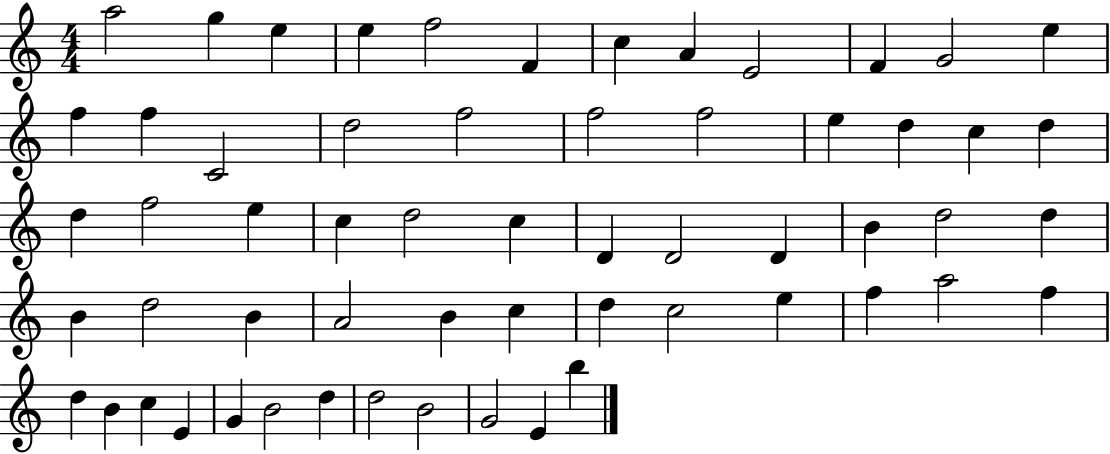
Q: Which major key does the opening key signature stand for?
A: C major